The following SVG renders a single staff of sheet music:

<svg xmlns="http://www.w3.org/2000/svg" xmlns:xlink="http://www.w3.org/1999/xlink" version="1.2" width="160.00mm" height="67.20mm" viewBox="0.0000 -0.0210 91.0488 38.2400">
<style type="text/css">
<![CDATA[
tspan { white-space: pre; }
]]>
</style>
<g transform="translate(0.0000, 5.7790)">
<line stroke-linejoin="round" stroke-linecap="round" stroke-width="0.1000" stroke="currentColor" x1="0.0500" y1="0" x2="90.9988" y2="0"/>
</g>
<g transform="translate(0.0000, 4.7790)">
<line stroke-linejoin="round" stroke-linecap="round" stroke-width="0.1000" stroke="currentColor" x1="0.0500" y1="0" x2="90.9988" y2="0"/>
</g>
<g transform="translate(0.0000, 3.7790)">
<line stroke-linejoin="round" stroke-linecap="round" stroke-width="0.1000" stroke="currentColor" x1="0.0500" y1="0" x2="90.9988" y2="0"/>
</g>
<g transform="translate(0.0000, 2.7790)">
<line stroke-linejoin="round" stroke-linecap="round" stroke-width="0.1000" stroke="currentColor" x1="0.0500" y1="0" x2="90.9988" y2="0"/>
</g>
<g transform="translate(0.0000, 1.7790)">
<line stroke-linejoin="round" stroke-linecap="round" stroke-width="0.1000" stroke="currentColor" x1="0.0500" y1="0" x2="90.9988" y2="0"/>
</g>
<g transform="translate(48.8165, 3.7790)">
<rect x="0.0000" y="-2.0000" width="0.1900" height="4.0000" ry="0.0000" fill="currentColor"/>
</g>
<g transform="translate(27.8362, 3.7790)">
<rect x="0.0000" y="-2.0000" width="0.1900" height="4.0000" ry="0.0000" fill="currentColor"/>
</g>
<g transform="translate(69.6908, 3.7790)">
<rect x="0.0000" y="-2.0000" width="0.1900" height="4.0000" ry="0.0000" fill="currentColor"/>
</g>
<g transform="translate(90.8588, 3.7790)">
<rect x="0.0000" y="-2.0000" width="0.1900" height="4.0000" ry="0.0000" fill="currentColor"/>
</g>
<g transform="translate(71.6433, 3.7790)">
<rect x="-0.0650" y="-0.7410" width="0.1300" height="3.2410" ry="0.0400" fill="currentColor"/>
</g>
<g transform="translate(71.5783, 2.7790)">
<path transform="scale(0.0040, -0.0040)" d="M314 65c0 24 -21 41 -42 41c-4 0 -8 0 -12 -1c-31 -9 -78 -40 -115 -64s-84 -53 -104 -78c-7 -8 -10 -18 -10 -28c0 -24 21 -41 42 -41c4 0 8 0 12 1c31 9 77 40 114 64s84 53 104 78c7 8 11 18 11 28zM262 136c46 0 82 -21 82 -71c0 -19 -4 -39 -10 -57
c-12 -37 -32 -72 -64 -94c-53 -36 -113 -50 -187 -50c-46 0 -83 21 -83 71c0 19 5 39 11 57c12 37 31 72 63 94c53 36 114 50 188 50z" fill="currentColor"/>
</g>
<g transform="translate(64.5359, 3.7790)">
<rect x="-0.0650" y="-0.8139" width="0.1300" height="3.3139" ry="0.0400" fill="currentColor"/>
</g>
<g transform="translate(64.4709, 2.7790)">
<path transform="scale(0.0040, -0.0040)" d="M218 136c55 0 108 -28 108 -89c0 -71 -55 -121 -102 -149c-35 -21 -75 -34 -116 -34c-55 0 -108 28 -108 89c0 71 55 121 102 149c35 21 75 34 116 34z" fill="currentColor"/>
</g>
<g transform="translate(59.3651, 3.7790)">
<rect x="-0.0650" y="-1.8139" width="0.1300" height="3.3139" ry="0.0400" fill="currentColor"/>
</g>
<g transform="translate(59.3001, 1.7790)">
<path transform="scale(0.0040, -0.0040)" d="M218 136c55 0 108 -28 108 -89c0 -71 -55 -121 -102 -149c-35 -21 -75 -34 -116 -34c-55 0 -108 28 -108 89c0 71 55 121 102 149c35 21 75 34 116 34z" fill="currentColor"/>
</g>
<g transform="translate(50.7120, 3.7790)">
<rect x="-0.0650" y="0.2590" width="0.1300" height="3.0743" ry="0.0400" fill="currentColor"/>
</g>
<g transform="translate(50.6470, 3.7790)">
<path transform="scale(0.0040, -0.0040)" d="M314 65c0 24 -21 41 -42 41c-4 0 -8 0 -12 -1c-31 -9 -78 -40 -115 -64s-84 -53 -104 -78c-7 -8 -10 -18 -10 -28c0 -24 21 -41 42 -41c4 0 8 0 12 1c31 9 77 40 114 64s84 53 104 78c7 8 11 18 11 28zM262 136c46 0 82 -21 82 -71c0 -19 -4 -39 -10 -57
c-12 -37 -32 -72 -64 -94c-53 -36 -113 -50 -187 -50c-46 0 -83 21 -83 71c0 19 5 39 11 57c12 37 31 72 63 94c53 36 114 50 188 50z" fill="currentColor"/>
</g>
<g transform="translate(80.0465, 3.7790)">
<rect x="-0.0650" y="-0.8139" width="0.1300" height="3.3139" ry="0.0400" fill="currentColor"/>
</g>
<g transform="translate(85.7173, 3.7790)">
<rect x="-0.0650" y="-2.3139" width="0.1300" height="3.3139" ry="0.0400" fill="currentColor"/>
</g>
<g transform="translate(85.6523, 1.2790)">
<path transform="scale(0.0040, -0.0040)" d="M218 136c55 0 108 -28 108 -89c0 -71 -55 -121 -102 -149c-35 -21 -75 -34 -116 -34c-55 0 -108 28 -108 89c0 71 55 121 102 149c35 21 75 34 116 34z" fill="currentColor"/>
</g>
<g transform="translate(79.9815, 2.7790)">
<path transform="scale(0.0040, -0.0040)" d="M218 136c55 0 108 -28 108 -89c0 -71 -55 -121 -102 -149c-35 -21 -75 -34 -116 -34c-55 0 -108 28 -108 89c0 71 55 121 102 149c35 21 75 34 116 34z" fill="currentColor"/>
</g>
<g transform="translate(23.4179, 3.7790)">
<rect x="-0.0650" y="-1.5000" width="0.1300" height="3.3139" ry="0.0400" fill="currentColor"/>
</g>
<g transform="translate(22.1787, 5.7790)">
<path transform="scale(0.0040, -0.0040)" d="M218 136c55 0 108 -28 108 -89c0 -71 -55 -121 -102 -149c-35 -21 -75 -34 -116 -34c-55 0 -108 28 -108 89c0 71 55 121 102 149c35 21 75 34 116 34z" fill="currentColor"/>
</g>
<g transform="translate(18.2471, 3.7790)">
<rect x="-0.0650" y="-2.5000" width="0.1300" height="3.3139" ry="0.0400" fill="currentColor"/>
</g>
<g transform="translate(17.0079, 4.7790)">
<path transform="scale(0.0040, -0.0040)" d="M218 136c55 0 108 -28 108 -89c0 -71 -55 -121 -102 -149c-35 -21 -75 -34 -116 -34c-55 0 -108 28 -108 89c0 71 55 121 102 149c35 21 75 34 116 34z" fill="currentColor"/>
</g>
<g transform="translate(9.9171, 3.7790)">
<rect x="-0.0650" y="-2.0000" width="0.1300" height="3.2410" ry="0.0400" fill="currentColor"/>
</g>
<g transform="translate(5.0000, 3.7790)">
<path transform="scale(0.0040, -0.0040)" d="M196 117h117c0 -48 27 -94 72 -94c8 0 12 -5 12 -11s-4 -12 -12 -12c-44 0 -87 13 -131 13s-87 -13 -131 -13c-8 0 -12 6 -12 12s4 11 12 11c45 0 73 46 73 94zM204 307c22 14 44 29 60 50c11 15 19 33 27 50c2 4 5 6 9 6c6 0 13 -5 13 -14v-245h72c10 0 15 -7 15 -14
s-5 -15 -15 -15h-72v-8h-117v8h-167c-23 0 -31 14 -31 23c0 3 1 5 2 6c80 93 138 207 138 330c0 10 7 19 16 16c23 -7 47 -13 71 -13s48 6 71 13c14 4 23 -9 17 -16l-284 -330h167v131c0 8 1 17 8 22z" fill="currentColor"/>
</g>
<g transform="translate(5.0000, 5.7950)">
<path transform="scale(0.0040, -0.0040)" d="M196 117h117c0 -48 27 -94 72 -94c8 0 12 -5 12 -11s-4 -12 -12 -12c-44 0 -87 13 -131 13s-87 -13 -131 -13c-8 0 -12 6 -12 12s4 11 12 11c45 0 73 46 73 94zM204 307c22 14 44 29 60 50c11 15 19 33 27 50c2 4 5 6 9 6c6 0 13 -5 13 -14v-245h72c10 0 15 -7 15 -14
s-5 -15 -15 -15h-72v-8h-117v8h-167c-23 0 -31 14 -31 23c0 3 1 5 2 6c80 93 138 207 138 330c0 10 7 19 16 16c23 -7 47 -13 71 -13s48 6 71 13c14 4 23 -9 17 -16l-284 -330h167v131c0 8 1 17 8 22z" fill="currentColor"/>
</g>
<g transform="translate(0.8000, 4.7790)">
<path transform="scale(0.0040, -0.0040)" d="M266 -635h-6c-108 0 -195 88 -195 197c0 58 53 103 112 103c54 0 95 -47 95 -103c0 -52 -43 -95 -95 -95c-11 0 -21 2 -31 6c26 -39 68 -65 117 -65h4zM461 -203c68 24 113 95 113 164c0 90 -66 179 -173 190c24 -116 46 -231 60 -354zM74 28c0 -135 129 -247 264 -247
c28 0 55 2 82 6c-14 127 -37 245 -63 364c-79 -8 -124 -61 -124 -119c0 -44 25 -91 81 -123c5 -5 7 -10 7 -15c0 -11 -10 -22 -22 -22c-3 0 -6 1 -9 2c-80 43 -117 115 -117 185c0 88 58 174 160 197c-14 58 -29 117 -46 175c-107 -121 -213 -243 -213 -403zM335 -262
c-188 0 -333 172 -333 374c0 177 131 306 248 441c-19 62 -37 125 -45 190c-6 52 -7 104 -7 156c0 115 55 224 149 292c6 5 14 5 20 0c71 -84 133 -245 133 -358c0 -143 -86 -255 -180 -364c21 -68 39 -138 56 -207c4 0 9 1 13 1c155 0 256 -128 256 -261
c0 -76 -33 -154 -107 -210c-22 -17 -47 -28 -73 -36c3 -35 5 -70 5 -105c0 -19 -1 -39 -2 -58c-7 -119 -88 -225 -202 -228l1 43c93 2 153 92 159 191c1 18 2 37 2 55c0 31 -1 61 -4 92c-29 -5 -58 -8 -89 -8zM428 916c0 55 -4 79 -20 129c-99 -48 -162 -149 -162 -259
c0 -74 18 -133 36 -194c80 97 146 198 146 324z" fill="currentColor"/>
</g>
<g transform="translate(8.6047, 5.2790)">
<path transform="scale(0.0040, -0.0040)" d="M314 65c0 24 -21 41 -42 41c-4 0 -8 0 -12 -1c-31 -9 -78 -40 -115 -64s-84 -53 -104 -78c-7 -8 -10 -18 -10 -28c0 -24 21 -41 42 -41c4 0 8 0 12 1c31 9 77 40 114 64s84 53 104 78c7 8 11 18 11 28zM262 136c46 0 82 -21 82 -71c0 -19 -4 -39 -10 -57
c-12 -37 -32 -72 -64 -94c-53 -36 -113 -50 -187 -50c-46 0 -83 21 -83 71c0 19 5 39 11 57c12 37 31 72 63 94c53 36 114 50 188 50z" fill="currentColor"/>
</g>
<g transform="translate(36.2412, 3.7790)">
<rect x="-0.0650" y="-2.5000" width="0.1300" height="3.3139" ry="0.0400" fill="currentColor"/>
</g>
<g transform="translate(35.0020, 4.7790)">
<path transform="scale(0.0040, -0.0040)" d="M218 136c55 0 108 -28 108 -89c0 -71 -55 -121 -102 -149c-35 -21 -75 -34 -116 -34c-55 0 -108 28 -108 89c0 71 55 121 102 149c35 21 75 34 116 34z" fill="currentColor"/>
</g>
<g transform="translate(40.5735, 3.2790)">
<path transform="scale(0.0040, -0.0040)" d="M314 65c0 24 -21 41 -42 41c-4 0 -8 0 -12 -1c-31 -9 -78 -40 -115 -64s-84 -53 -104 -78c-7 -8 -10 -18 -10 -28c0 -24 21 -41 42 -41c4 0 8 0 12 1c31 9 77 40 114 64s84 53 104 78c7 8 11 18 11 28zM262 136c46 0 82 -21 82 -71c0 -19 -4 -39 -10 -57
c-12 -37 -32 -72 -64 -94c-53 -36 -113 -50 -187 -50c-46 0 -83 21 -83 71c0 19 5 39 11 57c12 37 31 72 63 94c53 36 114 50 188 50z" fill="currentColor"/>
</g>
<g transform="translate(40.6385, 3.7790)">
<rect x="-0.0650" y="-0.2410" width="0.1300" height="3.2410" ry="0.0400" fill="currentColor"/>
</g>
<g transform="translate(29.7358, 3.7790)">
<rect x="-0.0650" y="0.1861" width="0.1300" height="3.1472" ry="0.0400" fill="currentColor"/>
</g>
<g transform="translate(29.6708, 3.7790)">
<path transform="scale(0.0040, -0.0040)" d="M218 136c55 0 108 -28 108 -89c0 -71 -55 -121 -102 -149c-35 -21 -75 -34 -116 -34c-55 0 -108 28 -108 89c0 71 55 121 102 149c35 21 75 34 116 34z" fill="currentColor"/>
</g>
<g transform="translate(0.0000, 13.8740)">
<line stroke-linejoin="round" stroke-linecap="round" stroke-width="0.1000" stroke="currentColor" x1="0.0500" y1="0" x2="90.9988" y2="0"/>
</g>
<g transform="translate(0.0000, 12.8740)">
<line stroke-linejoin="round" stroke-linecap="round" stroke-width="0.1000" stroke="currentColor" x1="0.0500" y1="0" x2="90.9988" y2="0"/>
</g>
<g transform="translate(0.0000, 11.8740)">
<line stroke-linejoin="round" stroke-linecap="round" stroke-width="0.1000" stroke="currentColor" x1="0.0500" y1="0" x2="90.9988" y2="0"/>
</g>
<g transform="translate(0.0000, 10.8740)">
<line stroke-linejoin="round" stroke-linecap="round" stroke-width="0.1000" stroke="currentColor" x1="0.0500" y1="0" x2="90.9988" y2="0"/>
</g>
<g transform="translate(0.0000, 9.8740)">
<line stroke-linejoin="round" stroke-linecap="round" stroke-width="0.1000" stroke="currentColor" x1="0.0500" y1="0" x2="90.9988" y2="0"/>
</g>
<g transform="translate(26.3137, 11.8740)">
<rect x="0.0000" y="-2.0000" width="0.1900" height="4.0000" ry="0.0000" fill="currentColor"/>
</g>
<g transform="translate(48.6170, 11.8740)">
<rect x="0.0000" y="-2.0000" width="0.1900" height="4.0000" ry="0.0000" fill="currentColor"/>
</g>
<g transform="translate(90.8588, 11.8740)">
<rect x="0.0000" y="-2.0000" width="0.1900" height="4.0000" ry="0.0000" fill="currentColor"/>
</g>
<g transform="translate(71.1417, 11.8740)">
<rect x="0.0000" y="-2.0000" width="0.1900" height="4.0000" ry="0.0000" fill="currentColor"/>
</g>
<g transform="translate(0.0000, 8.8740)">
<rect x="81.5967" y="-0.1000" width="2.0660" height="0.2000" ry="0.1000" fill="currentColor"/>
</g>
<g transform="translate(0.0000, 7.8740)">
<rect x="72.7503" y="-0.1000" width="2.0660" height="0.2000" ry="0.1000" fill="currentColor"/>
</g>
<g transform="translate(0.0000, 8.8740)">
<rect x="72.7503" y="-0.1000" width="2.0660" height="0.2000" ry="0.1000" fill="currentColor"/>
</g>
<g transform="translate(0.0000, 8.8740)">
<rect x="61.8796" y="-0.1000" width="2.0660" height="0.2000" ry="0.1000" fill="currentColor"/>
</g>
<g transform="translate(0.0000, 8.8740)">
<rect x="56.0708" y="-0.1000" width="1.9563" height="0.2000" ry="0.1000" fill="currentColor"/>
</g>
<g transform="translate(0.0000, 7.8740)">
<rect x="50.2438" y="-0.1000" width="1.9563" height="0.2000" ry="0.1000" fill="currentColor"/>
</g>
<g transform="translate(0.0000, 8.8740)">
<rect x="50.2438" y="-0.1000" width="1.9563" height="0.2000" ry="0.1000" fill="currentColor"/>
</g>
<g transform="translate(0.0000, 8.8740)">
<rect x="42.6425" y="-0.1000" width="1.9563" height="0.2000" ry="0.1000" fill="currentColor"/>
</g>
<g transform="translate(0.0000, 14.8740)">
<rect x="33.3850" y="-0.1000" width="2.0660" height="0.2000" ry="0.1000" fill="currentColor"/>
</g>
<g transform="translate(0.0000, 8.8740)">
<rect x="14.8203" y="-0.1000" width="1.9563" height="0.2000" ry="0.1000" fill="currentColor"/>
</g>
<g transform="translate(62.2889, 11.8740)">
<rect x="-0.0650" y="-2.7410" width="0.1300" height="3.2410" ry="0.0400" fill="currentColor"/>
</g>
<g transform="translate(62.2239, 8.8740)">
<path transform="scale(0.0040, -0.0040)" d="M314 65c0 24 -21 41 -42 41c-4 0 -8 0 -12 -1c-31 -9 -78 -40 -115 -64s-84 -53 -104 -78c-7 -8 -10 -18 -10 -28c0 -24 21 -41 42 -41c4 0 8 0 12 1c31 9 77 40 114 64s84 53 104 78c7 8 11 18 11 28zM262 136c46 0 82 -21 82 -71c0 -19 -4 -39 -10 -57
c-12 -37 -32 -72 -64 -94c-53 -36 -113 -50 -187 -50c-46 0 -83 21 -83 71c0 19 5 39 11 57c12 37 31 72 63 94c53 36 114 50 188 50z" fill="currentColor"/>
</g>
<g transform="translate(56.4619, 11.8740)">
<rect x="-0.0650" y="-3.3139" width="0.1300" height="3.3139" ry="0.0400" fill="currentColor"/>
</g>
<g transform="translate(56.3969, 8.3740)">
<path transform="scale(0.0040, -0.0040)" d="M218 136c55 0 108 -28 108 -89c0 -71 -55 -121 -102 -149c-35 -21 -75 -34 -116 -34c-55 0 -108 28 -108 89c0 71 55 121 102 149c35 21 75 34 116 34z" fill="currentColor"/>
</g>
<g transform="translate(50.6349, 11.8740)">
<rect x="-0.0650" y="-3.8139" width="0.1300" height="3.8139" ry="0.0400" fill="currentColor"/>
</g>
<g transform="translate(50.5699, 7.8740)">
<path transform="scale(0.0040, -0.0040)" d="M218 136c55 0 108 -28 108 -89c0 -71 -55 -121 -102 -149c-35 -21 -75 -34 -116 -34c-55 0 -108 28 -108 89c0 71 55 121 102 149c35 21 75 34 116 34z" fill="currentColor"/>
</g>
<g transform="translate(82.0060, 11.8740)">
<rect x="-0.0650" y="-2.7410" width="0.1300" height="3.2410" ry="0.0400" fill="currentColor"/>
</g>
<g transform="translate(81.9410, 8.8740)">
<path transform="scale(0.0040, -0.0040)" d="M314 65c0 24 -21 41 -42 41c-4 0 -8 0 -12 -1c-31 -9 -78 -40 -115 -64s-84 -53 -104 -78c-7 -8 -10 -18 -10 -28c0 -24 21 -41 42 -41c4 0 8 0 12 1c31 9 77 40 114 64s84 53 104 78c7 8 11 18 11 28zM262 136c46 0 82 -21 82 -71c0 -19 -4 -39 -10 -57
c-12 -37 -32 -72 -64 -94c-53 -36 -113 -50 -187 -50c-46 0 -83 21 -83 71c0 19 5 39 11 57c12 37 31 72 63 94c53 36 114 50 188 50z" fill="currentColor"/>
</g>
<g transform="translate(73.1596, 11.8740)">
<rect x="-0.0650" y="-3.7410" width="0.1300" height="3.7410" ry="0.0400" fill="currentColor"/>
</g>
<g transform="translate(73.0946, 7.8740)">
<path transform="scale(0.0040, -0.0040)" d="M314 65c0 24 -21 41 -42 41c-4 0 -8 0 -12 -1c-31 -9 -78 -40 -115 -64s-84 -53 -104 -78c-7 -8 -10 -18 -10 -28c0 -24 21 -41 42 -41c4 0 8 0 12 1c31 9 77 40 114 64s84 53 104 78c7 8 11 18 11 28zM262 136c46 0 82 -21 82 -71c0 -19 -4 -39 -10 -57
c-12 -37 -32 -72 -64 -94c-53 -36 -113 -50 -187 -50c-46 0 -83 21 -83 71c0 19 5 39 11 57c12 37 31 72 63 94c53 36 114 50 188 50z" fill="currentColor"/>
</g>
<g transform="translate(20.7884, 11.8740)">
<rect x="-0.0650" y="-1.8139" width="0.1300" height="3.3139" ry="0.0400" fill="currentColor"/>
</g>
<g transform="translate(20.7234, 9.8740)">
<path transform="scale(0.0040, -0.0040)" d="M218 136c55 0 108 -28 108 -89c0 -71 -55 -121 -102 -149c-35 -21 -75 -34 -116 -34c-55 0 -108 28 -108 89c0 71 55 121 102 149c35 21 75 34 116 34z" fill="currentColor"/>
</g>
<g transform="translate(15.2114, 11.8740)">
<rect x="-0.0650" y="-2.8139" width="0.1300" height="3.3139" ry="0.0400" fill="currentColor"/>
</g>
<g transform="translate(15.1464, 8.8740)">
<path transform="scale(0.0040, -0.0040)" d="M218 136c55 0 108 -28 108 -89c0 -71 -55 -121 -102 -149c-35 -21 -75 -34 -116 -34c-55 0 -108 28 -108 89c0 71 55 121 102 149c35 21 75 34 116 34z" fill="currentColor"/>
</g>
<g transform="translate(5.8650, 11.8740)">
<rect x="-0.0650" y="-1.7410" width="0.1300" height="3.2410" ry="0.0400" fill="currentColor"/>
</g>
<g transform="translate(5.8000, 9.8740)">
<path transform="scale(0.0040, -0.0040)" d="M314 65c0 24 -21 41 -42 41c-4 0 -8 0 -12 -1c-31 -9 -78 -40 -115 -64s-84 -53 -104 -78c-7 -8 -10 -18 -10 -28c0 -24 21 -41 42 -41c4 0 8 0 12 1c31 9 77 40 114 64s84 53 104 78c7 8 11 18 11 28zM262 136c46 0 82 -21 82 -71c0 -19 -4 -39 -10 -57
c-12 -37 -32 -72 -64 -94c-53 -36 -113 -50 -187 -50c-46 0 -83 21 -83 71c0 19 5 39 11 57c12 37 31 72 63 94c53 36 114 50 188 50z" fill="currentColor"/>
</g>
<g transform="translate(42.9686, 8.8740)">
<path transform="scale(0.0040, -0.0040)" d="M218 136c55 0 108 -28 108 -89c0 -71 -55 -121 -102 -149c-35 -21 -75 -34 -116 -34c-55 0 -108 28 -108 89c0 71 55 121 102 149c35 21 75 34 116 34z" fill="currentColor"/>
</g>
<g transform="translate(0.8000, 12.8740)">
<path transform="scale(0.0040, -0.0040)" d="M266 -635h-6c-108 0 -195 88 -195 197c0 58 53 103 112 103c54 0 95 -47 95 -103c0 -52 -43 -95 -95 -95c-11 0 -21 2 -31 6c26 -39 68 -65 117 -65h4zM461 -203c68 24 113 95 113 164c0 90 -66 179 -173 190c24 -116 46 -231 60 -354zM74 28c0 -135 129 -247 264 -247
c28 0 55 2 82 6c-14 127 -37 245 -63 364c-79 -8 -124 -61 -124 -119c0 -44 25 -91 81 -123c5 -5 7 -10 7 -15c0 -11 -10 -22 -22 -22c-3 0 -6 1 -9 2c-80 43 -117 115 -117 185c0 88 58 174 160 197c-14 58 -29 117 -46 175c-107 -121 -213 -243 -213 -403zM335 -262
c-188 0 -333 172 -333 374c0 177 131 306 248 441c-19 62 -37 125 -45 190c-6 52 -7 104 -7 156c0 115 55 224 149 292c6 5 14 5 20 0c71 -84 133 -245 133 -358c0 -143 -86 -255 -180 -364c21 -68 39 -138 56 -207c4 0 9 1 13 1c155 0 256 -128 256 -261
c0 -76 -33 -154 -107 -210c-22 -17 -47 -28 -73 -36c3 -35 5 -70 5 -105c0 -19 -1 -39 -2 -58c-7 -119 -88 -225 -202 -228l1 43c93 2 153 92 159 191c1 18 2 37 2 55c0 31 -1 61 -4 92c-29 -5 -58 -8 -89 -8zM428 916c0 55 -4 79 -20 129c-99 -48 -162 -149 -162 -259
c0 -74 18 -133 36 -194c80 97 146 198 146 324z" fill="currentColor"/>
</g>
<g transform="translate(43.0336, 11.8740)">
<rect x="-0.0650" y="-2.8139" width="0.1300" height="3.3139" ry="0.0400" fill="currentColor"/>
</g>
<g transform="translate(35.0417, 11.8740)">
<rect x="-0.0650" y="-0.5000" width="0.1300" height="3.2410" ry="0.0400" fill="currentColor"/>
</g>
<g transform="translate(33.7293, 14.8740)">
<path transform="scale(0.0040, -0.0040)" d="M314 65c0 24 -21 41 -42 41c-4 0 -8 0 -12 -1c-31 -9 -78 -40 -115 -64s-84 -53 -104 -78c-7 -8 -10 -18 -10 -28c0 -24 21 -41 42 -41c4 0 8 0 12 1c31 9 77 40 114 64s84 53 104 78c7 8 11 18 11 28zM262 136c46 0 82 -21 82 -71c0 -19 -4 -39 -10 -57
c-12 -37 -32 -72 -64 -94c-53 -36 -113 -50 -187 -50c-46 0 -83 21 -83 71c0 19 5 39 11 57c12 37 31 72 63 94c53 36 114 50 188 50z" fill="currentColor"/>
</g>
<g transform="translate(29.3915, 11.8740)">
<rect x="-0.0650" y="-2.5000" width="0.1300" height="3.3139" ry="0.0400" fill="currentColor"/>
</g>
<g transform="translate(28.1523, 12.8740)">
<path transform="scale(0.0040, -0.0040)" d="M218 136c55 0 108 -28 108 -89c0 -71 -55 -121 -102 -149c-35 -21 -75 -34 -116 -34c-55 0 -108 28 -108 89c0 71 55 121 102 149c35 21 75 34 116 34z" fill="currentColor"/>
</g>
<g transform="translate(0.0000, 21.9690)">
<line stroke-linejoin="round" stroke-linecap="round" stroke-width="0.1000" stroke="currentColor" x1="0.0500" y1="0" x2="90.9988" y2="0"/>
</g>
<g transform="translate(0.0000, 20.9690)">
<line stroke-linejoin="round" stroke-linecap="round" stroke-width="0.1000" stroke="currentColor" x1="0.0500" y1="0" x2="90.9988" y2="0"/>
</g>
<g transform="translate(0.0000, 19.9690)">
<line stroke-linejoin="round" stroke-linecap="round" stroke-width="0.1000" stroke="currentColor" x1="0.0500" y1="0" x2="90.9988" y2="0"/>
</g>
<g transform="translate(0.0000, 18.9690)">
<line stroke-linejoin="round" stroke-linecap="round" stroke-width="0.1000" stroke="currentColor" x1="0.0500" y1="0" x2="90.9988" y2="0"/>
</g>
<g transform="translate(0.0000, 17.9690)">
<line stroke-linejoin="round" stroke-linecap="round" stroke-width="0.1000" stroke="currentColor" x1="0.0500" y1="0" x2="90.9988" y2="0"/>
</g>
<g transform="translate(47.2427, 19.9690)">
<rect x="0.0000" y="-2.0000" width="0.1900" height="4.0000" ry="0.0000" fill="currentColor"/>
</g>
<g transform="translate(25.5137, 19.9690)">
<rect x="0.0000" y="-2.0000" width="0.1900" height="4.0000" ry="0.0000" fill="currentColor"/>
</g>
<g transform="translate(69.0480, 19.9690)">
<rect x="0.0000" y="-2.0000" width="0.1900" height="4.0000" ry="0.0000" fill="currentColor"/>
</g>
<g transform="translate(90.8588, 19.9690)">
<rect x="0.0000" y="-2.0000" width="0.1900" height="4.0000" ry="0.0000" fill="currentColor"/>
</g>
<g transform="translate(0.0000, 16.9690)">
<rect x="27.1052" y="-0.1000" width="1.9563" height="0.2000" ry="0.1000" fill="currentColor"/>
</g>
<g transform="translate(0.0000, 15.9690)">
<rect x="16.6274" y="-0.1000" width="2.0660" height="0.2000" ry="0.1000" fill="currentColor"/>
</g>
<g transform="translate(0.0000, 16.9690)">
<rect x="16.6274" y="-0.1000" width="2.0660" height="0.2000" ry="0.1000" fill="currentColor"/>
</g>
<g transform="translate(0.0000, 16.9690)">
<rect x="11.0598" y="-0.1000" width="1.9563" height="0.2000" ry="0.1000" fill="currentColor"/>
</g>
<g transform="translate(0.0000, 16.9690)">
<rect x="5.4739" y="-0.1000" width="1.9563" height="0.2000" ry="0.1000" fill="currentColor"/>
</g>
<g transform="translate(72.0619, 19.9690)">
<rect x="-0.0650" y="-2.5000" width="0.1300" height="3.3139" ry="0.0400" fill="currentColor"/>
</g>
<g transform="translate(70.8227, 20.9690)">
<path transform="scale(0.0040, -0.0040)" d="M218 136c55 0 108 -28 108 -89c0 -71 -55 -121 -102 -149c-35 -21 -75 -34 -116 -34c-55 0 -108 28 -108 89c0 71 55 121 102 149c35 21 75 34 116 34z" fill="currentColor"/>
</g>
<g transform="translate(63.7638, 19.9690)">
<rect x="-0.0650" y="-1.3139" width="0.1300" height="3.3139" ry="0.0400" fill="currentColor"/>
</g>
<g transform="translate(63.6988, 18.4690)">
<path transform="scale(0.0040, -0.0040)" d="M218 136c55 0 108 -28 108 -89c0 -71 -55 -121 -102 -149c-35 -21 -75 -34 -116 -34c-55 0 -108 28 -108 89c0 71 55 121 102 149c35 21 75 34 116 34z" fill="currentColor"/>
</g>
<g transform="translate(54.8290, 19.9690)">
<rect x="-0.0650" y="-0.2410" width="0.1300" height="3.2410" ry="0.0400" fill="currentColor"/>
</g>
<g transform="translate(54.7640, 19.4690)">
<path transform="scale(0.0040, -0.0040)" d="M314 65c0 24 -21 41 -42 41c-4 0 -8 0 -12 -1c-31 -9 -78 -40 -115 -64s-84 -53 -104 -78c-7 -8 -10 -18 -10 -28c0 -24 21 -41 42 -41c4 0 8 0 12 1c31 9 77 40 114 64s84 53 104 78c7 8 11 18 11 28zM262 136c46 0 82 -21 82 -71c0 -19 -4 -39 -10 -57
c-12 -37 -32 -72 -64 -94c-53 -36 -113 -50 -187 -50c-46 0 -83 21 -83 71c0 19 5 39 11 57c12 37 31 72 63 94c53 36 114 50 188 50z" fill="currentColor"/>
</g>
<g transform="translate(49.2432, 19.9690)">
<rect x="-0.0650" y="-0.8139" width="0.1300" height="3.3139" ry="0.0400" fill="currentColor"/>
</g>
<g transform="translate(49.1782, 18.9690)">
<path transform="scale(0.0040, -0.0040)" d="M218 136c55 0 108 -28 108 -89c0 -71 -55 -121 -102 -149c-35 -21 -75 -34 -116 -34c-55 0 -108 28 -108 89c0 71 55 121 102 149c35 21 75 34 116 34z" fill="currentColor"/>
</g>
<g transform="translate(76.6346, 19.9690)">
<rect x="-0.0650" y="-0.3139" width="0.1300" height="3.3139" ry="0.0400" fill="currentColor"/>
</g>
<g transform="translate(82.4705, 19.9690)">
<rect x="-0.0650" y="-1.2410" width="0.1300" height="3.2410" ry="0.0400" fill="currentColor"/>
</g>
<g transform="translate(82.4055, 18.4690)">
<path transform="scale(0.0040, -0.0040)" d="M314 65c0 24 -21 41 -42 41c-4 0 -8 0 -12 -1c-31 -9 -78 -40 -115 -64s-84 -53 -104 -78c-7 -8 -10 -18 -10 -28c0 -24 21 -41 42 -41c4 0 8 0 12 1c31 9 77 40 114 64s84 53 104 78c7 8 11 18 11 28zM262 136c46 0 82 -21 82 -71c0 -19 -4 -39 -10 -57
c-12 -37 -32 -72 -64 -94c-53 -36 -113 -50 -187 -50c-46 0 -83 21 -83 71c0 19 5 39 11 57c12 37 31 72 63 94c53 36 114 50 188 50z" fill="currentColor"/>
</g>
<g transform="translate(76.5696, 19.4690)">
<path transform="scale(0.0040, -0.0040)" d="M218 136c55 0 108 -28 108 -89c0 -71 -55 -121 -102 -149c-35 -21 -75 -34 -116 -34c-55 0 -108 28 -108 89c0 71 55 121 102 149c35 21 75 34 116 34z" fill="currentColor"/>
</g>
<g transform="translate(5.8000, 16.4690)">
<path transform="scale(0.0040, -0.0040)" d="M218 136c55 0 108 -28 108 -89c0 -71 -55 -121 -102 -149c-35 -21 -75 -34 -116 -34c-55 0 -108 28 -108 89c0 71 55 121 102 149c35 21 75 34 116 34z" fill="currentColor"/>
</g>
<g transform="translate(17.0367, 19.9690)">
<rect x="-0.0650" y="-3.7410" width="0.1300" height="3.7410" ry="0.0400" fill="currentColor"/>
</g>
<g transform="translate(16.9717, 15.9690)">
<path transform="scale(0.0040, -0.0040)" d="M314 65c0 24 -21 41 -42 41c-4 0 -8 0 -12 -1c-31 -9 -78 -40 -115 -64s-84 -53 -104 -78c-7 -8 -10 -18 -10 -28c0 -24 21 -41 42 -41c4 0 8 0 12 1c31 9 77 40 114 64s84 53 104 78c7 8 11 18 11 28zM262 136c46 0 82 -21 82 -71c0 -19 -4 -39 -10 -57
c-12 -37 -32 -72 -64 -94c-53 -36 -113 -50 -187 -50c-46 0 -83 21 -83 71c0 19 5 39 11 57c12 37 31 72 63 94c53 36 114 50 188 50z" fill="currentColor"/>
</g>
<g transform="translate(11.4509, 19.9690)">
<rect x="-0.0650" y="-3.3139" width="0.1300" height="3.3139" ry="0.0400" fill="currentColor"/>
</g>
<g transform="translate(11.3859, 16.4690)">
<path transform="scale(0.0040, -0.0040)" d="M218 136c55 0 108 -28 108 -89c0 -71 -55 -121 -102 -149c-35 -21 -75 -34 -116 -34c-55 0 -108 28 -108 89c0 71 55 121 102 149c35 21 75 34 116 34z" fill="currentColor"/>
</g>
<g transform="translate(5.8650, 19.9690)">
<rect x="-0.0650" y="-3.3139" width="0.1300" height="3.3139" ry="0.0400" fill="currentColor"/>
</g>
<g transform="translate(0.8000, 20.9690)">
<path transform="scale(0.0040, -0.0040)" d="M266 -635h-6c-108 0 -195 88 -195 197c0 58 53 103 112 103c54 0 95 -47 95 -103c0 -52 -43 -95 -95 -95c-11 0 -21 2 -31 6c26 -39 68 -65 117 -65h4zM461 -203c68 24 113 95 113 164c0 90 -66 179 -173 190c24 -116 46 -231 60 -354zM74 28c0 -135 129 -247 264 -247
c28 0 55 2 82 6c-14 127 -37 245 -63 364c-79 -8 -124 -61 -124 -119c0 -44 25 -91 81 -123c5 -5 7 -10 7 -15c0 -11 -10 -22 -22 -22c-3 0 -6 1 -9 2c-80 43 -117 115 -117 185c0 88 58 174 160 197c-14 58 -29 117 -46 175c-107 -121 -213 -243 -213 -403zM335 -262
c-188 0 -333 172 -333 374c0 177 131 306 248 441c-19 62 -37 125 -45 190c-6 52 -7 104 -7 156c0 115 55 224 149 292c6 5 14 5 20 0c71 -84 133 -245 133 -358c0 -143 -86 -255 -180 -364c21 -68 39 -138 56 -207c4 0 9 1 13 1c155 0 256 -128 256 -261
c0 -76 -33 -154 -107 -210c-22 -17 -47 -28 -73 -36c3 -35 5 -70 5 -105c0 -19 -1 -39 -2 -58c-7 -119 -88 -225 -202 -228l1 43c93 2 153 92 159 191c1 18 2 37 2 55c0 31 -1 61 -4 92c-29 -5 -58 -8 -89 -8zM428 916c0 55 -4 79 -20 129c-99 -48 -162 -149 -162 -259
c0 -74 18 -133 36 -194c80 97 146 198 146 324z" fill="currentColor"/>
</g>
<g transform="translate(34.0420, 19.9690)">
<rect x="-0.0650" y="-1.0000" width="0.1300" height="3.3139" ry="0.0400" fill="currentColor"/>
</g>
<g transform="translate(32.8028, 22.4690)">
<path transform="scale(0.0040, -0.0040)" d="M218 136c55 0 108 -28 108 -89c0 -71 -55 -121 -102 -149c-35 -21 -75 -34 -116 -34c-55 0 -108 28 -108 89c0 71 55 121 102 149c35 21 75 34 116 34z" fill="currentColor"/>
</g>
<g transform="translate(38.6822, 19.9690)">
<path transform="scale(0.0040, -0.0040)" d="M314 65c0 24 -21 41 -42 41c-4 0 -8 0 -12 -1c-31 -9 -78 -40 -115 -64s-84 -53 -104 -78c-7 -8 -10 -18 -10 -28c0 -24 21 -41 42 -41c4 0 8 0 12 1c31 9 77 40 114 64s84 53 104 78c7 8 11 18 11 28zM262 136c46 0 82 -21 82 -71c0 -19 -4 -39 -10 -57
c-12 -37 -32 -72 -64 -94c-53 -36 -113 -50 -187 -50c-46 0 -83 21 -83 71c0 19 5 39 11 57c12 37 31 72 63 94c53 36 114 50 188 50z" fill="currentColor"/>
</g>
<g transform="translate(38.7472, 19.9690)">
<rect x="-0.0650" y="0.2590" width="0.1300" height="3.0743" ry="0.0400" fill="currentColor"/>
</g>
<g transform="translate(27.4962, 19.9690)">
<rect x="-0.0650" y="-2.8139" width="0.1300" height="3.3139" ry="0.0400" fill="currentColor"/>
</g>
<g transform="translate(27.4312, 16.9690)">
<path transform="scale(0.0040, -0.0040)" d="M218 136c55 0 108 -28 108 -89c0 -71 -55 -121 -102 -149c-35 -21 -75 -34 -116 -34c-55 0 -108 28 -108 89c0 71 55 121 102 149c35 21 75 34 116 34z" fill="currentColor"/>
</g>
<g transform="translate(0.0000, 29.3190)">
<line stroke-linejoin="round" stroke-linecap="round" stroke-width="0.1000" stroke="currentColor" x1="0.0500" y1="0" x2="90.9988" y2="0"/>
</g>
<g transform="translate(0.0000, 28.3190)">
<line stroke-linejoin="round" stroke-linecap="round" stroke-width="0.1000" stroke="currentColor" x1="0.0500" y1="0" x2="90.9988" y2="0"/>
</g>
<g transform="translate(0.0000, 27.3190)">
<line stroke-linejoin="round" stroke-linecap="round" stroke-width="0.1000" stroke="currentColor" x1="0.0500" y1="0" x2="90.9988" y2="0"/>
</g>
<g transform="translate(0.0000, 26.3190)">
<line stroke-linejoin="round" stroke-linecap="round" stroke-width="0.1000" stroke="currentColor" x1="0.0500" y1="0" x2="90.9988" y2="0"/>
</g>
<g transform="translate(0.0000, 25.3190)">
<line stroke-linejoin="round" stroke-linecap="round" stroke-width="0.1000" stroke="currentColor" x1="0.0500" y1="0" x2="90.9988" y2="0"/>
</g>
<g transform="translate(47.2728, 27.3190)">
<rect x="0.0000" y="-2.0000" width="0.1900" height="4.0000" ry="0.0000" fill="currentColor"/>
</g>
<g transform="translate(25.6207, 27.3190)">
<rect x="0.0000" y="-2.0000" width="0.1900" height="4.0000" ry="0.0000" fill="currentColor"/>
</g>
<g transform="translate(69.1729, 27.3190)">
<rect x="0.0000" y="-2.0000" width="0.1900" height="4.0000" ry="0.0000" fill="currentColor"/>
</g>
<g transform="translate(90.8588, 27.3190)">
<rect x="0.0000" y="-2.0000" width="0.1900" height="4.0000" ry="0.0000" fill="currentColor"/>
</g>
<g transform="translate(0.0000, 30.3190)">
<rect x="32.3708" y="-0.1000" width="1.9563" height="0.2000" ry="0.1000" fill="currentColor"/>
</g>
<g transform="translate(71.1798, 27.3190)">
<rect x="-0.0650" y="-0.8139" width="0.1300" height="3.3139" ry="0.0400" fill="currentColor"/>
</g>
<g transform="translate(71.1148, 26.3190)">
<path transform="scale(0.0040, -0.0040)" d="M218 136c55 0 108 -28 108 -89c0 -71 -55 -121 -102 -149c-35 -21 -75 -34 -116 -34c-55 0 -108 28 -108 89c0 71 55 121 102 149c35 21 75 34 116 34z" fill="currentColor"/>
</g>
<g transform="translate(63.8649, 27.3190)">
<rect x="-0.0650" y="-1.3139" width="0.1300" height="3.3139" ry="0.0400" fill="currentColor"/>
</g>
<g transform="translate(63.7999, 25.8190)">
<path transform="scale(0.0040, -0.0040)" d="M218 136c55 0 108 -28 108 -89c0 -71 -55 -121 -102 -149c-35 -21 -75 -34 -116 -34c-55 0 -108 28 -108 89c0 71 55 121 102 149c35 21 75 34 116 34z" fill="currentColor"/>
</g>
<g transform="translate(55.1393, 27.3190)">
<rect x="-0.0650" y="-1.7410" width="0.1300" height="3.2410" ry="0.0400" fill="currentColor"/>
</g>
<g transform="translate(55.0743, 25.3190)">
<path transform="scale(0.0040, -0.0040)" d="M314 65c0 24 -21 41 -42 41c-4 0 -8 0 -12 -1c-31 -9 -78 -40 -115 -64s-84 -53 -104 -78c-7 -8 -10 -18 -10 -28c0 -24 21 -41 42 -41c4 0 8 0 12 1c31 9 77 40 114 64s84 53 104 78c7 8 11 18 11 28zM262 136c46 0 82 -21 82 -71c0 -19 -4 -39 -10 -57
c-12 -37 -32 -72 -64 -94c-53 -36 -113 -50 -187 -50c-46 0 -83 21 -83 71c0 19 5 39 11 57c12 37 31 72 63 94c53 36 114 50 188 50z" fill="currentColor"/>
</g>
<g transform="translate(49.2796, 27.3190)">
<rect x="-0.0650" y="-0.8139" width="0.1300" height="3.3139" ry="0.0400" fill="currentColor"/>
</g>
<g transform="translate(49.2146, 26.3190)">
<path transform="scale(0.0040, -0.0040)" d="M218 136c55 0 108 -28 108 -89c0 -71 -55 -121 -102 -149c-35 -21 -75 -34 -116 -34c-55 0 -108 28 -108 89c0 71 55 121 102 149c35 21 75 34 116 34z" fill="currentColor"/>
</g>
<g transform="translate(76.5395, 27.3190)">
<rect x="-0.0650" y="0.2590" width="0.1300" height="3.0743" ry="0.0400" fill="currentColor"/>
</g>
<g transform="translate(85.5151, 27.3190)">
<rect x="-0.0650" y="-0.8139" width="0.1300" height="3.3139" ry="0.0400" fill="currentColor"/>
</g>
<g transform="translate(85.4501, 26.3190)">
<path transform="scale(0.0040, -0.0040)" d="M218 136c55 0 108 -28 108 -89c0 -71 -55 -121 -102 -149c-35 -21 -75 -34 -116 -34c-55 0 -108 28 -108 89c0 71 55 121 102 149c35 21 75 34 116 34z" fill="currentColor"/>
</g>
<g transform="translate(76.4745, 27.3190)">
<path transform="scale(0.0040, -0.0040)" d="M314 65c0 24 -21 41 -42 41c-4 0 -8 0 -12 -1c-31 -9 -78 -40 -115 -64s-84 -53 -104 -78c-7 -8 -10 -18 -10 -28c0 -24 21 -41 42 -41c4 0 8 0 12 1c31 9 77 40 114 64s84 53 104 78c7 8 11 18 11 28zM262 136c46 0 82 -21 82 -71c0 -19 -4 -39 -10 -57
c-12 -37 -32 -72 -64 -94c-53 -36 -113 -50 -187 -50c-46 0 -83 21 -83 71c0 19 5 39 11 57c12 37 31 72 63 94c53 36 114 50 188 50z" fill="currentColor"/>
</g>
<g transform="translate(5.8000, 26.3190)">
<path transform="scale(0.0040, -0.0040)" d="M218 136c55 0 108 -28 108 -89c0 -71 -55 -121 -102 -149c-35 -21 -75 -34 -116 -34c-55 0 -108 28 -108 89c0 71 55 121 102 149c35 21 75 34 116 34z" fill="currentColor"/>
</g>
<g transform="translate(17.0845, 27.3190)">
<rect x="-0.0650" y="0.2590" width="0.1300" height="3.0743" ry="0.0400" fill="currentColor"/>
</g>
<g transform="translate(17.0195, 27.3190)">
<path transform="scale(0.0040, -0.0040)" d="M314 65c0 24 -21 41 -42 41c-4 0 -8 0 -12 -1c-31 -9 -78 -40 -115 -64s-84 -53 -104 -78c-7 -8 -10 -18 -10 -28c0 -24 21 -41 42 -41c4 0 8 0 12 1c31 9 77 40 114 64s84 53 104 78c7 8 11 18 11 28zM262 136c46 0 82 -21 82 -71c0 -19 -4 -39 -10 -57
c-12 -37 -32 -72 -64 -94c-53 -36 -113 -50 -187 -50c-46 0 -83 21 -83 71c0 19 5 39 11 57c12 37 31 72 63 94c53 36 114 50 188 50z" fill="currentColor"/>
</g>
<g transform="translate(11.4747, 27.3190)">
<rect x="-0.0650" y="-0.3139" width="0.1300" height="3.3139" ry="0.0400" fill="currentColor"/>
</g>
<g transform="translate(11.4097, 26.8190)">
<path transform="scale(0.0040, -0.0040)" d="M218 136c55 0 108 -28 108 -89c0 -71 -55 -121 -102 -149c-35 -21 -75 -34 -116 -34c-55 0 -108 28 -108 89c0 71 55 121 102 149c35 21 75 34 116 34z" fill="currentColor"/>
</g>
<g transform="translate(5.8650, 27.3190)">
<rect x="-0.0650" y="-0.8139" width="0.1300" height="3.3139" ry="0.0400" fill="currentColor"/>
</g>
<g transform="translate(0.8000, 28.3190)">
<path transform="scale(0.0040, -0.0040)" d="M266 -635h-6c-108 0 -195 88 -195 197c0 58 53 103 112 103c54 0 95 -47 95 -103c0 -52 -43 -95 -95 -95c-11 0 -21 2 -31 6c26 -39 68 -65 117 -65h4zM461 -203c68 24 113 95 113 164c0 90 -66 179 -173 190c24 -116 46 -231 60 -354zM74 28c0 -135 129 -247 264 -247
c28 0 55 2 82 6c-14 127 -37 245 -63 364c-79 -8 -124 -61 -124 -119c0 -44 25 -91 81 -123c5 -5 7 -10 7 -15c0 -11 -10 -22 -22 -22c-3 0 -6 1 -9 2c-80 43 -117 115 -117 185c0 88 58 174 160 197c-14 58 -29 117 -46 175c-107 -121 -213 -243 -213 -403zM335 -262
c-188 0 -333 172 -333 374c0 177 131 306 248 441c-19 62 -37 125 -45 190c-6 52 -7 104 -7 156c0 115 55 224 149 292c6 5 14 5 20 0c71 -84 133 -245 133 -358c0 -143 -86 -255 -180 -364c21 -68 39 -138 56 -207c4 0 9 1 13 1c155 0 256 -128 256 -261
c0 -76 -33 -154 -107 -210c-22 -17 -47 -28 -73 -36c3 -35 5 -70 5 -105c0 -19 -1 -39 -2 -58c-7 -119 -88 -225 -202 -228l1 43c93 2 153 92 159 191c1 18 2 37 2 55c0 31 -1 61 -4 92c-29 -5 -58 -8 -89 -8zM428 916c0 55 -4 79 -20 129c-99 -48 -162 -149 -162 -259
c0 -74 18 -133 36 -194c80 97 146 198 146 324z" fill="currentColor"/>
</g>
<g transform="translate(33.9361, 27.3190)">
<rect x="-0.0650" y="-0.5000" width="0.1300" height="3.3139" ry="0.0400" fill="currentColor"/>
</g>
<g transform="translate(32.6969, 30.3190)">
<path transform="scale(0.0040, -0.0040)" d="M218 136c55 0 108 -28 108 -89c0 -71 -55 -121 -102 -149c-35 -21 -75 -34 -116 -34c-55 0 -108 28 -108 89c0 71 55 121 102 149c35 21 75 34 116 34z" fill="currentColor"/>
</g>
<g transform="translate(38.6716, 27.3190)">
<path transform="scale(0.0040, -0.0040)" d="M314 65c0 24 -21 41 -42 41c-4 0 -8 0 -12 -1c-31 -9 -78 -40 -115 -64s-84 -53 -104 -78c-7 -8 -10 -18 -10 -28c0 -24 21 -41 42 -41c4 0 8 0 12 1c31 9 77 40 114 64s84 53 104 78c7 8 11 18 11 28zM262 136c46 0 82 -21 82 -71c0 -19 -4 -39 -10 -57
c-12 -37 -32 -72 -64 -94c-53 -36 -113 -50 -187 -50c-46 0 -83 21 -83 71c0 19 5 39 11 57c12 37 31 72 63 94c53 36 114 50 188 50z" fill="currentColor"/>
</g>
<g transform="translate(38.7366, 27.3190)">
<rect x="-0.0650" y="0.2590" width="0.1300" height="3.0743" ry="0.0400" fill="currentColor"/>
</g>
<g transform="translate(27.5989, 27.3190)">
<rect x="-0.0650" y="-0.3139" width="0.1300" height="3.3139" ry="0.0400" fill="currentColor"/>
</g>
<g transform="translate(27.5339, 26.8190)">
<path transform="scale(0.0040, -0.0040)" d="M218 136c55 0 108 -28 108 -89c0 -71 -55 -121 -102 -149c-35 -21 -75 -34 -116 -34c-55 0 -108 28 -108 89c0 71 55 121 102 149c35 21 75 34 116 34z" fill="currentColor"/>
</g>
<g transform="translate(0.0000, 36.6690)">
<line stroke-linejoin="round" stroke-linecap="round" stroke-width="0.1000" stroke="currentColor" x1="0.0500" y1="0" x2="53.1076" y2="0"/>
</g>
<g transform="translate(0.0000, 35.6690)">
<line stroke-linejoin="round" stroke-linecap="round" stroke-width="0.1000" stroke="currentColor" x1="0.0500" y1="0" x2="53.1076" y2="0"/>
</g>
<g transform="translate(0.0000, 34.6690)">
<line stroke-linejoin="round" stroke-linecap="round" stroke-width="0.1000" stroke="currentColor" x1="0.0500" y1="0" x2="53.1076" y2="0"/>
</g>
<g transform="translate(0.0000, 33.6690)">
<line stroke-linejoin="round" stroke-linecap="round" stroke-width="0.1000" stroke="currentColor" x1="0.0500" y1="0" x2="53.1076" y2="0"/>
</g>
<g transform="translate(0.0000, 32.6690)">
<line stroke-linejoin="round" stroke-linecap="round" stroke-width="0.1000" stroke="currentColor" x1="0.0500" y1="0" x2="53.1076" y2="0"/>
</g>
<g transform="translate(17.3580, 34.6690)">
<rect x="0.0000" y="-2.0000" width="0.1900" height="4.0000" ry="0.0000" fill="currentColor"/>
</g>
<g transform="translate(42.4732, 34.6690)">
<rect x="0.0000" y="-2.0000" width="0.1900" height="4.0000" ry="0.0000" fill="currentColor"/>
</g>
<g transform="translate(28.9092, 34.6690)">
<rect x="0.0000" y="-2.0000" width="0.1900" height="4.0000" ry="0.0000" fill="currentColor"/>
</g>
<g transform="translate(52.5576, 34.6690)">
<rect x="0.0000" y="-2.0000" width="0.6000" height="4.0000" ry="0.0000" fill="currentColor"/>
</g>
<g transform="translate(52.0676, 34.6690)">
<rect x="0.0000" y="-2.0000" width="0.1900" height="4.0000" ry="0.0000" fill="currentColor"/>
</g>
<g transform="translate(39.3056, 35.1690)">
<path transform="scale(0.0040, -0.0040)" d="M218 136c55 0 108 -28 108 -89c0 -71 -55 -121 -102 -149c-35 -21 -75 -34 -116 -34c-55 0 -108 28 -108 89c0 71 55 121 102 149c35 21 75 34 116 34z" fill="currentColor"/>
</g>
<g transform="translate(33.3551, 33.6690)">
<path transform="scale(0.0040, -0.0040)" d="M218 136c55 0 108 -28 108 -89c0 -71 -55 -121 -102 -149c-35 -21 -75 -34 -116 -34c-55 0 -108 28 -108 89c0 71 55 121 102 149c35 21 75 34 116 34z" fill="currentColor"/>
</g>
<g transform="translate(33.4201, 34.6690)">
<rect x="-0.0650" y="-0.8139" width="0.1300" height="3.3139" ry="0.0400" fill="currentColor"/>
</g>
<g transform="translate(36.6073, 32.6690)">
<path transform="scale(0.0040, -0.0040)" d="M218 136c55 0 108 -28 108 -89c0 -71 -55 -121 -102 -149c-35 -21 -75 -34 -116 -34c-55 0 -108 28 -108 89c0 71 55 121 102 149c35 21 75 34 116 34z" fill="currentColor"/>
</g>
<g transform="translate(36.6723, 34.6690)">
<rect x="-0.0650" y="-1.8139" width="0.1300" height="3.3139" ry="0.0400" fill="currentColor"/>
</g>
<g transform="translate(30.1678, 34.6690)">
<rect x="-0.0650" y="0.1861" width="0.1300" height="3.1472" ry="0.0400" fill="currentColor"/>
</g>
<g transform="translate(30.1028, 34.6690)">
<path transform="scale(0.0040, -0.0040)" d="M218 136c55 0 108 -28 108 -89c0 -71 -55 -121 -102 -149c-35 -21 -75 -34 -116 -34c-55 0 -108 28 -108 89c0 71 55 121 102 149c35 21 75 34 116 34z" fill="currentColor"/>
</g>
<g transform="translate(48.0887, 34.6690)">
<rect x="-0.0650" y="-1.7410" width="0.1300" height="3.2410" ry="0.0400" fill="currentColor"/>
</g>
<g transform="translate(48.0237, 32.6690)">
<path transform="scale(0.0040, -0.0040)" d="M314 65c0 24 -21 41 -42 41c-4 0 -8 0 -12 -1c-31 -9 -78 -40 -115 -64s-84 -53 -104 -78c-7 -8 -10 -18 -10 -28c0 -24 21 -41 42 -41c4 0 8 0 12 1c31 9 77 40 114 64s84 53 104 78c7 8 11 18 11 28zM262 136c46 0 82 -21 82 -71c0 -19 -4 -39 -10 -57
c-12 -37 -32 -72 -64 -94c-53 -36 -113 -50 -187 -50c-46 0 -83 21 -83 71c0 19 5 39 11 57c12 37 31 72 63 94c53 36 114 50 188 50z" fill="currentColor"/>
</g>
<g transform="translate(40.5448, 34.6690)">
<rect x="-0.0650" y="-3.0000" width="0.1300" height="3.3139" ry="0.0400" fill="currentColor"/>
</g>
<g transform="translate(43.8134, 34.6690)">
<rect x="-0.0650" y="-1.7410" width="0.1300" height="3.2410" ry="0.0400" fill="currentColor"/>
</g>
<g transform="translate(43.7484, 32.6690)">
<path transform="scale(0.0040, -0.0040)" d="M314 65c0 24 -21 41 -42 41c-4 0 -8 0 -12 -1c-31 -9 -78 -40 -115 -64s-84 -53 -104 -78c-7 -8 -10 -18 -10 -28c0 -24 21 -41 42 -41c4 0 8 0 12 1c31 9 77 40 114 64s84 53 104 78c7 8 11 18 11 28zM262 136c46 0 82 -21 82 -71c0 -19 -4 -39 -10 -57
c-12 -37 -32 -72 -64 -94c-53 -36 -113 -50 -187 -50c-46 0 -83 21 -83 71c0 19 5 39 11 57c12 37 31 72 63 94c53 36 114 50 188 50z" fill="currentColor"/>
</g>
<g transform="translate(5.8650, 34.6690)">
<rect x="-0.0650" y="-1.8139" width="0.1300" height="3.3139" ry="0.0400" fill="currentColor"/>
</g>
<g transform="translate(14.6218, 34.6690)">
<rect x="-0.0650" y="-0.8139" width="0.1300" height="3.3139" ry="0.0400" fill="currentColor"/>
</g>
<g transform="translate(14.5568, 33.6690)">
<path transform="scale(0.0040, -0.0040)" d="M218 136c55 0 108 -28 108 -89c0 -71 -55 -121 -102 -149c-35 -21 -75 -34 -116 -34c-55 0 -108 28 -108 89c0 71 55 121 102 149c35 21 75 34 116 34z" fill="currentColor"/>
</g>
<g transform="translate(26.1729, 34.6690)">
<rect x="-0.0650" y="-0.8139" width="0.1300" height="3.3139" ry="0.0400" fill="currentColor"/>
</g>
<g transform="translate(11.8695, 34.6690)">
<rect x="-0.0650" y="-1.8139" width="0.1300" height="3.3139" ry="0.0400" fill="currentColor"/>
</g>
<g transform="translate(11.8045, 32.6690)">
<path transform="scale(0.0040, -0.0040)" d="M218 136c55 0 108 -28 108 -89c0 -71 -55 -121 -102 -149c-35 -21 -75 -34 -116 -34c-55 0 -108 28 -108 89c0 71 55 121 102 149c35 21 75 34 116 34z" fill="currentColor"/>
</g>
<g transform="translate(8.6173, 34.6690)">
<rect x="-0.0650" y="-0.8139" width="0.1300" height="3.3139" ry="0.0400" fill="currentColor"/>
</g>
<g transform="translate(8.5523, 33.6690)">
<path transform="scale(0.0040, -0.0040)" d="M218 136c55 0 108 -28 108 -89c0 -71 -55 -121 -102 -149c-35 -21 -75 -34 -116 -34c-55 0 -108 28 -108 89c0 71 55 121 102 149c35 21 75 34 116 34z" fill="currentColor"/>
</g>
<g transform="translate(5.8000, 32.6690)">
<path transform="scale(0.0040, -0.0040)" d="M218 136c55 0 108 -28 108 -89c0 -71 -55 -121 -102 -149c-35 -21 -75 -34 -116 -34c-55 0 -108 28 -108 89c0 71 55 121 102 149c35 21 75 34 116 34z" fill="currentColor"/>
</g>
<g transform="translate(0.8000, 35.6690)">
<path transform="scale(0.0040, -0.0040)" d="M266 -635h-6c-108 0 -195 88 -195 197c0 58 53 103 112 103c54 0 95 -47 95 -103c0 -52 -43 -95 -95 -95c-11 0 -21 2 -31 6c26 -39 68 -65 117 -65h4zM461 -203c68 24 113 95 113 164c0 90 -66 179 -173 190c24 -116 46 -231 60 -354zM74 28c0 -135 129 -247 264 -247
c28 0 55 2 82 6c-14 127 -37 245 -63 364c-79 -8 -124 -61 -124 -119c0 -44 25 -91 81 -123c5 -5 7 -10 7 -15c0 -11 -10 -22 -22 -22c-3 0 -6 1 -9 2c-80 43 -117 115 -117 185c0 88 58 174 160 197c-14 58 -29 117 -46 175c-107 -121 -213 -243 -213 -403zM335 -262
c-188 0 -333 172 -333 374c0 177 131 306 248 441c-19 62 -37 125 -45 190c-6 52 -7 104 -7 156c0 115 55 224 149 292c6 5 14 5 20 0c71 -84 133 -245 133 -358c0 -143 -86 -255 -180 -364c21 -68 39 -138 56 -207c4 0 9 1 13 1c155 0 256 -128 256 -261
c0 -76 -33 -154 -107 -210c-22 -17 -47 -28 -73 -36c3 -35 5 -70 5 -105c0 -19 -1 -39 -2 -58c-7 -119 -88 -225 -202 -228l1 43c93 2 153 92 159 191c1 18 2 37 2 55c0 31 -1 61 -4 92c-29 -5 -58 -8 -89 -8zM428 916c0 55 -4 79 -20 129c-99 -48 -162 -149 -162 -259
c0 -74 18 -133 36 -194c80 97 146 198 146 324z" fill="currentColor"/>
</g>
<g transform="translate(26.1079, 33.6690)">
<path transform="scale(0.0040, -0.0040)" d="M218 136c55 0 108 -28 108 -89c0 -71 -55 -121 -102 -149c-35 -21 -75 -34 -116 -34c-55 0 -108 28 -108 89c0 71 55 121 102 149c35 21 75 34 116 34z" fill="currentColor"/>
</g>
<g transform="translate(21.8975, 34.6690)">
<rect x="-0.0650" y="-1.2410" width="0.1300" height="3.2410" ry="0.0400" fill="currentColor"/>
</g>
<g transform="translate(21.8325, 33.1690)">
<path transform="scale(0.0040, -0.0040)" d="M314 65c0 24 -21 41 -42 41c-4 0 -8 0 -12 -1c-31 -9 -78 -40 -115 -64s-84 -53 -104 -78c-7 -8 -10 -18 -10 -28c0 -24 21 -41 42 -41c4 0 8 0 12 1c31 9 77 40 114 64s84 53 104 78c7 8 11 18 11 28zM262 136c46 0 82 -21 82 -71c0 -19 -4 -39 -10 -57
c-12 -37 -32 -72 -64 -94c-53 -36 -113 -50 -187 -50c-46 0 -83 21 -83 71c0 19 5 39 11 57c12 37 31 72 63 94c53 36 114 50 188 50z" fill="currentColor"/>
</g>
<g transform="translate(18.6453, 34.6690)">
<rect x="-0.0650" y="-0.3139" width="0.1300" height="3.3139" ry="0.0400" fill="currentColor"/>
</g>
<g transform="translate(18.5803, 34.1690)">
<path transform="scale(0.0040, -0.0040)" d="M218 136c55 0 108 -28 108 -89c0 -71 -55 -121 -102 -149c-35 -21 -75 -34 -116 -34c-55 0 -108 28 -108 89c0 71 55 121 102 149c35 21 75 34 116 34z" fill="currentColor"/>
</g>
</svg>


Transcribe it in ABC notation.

X:1
T:
M:4/4
L:1/8
K:C
F4 G2 E2 | B2 G2 c4 | B4 f2 d2 | d4 d2 g2 |
f4 a2 f2 | G2 C4 a2 | c'2 b2 a4 | c'4 a4 |
b2 b2 c'4 | a2 D2 B4 | d2 c4 e2 | G2 c2 e4 |
d2 c2 B4 | c2 C2 B4 | d2 f4 e2 | d2 B4 d2 |
f2 d2 f2 d2 | c2 e4 d2 | B2 d2 f2 A2 | f4 f4 |]